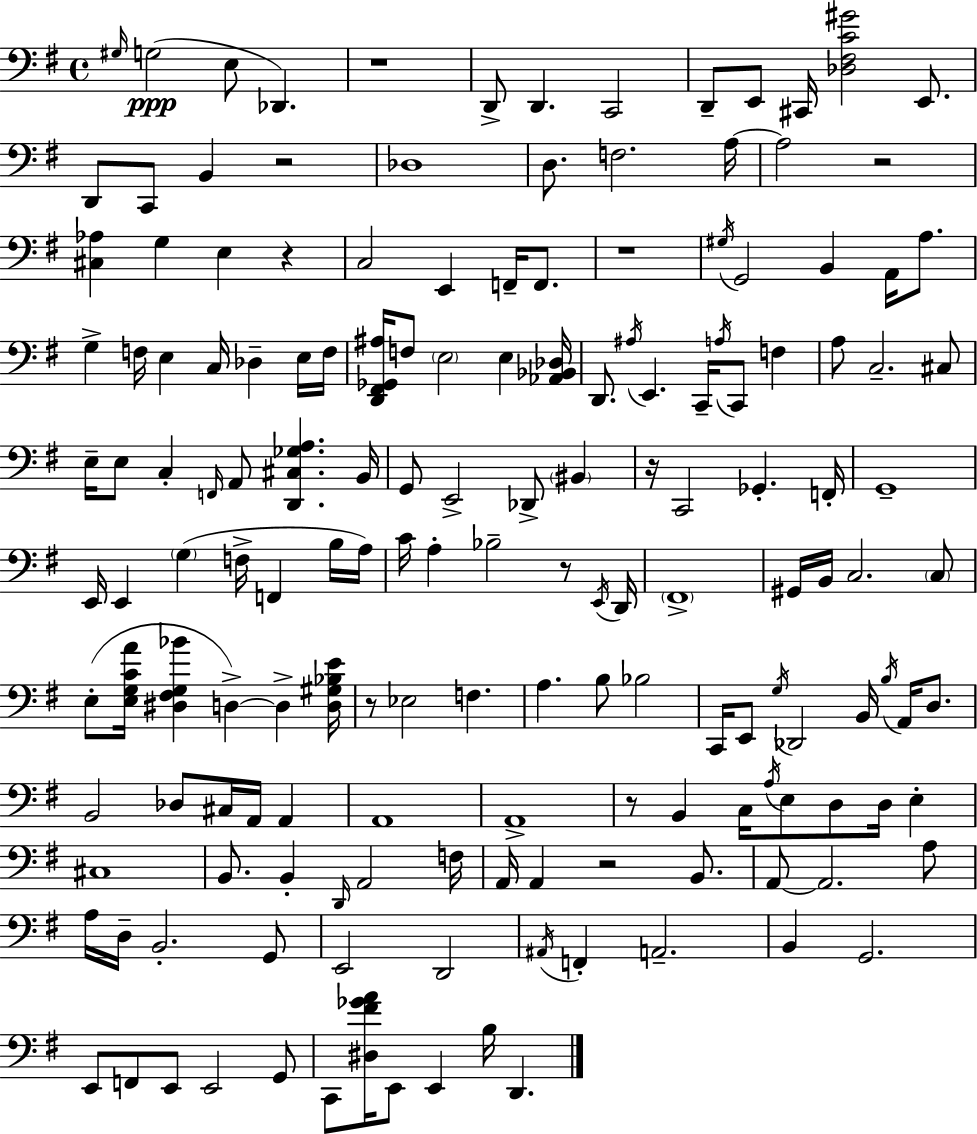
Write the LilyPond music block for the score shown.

{
  \clef bass
  \time 4/4
  \defaultTimeSignature
  \key g \major
  \grace { gis16 }(\ppp g2 e8 des,4.) | r1 | d,8-> d,4. c,2 | d,8-- e,8 cis,16 <des fis c' gis'>2 e,8. | \break d,8 c,8 b,4 r2 | des1 | d8. f2. a16~ | a2 r2 | \break <cis aes>4 g4 e4 r4 | c2 e,4 f,16-- f,8. | r1 | \acciaccatura { gis16 } g,2 b,4 a,16 a8. | \break g4-> f16 e4 c16 des4-- e16 f16 | <d, fis, ges, ais>16 f8 \parenthesize e2 e4 <aes, bes, des>16 | d,8. \acciaccatura { ais16 } e,4. c,16-- \acciaccatura { a16 } c,8 f4 | a8 c2.-- cis8 | \break e16-- e8 c4-. \grace { f,16 } a,8 <d, cis ges a>4. b,16 | g,8 e,2-> des,8-> \parenthesize bis,4 | r16 c,2 ges,4.-. f,16-. | g,1-- | \break e,16 e,4 \parenthesize g4( f16-> f,4 b16 a16) | c'16 a4-. bes2-- r8 \acciaccatura { e,16 } d,16 | \parenthesize fis,1-> | gis,16 b,16 c2. \parenthesize c8 | \break e8-.( <e g c' a'>16 <dis fis g bes'>4 d4->~) d4-> <d gis bes e'>16 | r8 ees2 f4. | a4. b8 bes2 | c,16 e,8 \acciaccatura { g16 } des,2 b,16 \acciaccatura { b16 } a,16 d8. | \break b,2 des8 cis16 a,16 a,4 | a,1 | a,1-> | r8 b,4 c16 \acciaccatura { a16 } e8 d8 d16 e4-. | \break cis1 | b,8. b,4-. \grace { d,16 } a,2 f16 | a,16 a,4 r2 b,8. | a,8~ a,2. a8 | \break a16 d16-- b,2.-. g,8 | e,2 d,2 | \acciaccatura { ais,16 } f,4-. a,2.-- | b,4 g,2. | \break e,8 f,8 e,8 e,2 g,8 | c,8 <dis fis' ges' a'>16 e,8 e,4 b16 d,4. | \bar "|."
}